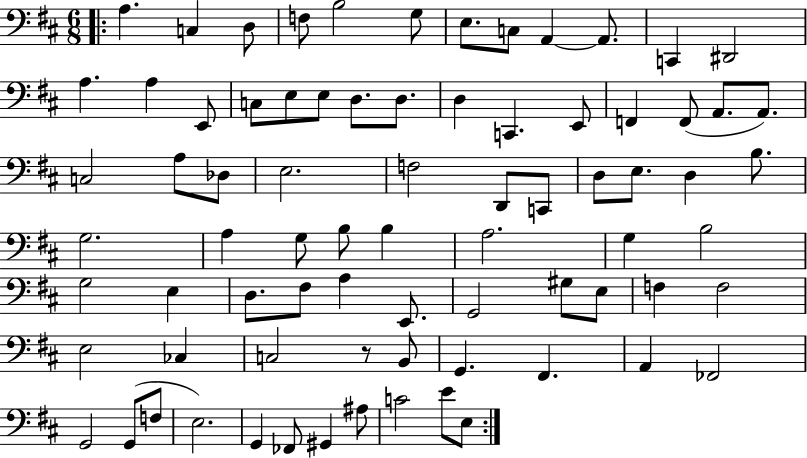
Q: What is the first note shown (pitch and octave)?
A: A3